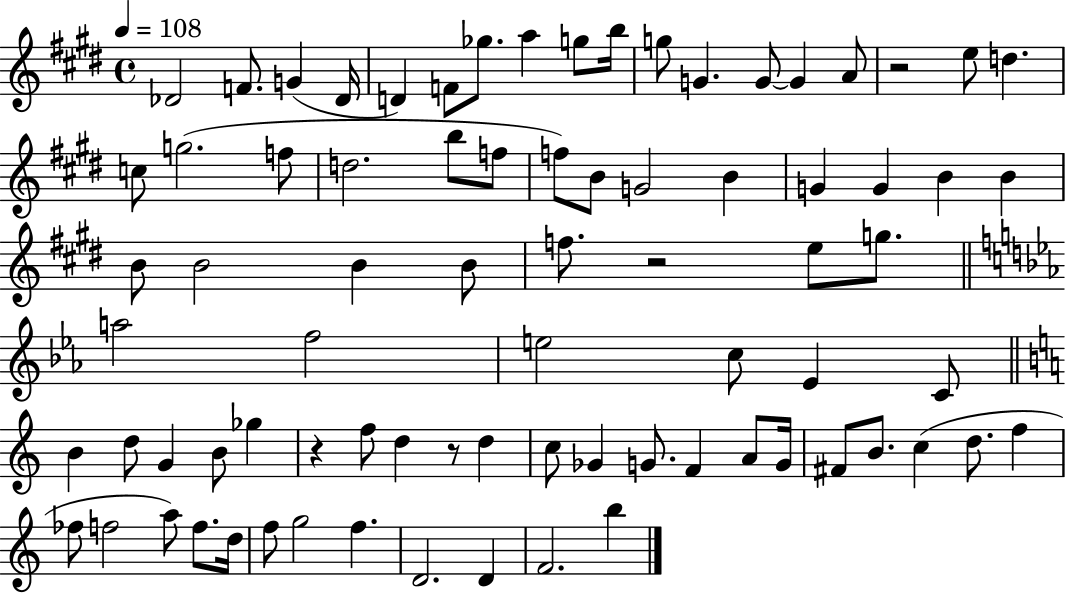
{
  \clef treble
  \time 4/4
  \defaultTimeSignature
  \key e \major
  \tempo 4 = 108
  des'2 f'8. g'4( des'16 | d'4) f'8 ges''8. a''4 g''8 b''16 | g''8 g'4. g'8~ g'4 a'8 | r2 e''8 d''4. | \break c''8 g''2.( f''8 | d''2. b''8 f''8 | f''8) b'8 g'2 b'4 | g'4 g'4 b'4 b'4 | \break b'8 b'2 b'4 b'8 | f''8. r2 e''8 g''8. | \bar "||" \break \key c \minor a''2 f''2 | e''2 c''8 ees'4 c'8 | \bar "||" \break \key c \major b'4 d''8 g'4 b'8 ges''4 | r4 f''8 d''4 r8 d''4 | c''8 ges'4 g'8. f'4 a'8 g'16 | fis'8 b'8. c''4( d''8. f''4 | \break fes''8 f''2 a''8) f''8. d''16 | f''8 g''2 f''4. | d'2. d'4 | f'2. b''4 | \break \bar "|."
}